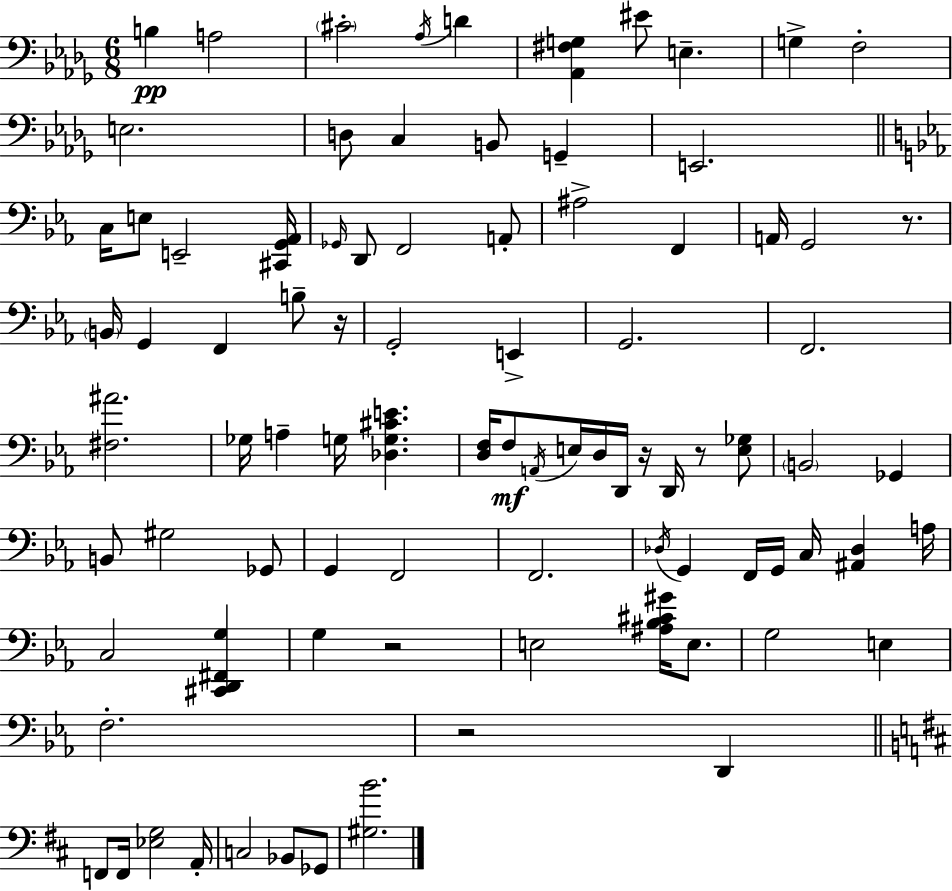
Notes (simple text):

B3/q A3/h C#4/h {Ab3/s} D4/q [Ab2,F#3,G3]/q E#4/e E3/q. G3/q F3/h E3/h. D3/e C3/q B2/e G2/q E2/h. C3/s E3/e E2/h [C#2,G2,Ab2]/s {Gb2/s} D2/e F2/h A2/e A#3/h F2/q A2/s G2/h R/e. B2/s G2/q F2/q B3/e R/s G2/h E2/q G2/h. F2/h. [F#3,A#4]/h. Gb3/s A3/q G3/s [Db3,G3,C#4,E4]/q. [D3,F3]/s F3/e {A2/s} E3/s D3/s D2/s R/s D2/s R/e [E3,Gb3]/e B2/h Gb2/q B2/e G#3/h Gb2/e G2/q F2/h F2/h. {Db3/s} G2/q F2/s G2/s C3/s [A#2,Db3]/q A3/s C3/h [C#2,D2,F#2,G3]/q G3/q R/h E3/h [A#3,Bb3,C#4,G#4]/s E3/e. G3/h E3/q F3/h. R/h D2/q F2/e F2/s [Eb3,G3]/h A2/s C3/h Bb2/e Gb2/e [G#3,B4]/h.